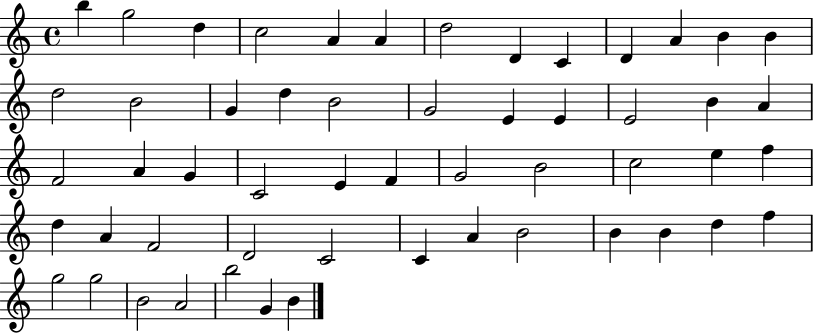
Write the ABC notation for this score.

X:1
T:
M:C
L:1/8
K:C
b2 g4 d2 | c4 A2 A2 | d4 D2 C2 | D2 A2 B2 B2 |
d4 B4 | G2 d2 B4 | G4 E2 E2 | E4 B2 A2 |
F4 A2 G2 | C4 E2 F2 | G4 B4 | c4 e2 f2 |
d2 A2 F4 | D4 C4 | C2 A2 B4 | B2 B2 d2 f2 |
g4 g4 | B4 A4 | b4 G2 B2 |]